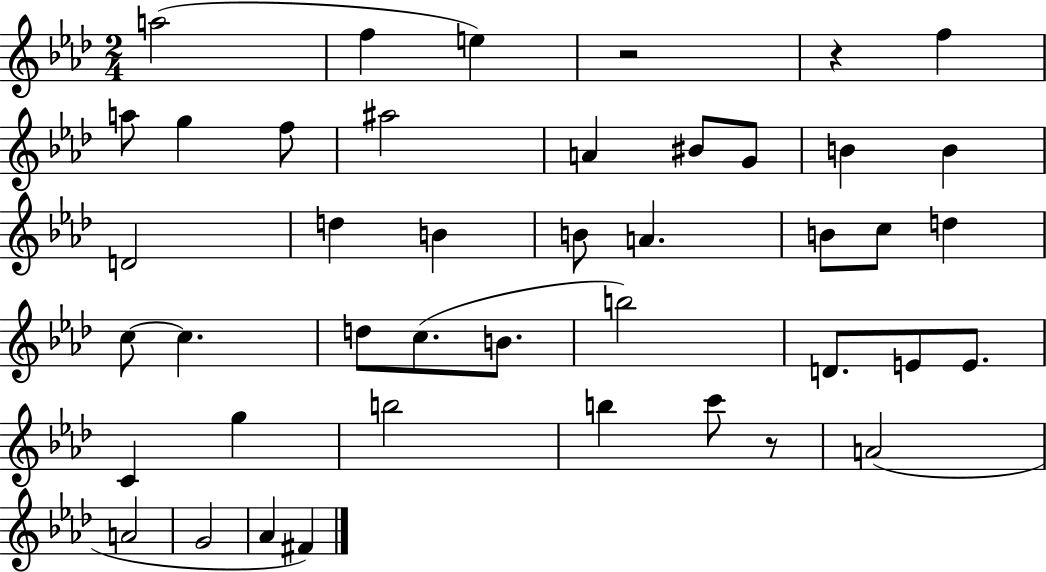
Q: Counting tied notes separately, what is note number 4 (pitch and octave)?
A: F5